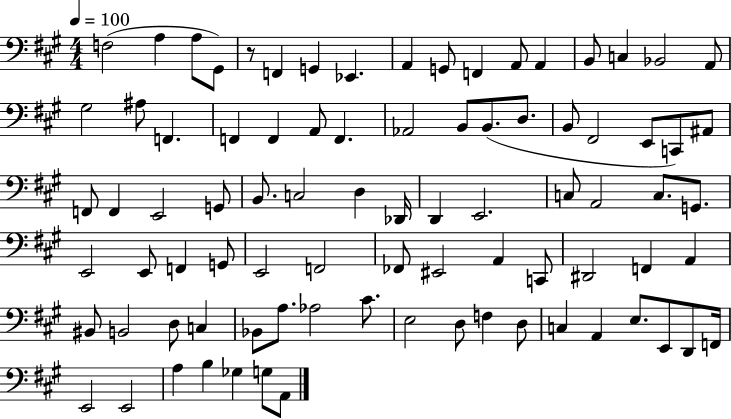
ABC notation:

X:1
T:
M:4/4
L:1/8
Q:1/4=100
K:A clef=bass
(=F,4 A,2 A, G,,) | z =F,,2 =G,,2 _E,,3 | A,,2 =G,, =F,,2 A,, A,,2 | B,, =C,2 _B,,4 A,, |
G,4 ^A, =F,,3 | =F,,2 =F,,2 A,, =F,,3 | _A,,4 B,, (B,,3/2 D,3/2 | B,, F,,4 E,, =C,,) ^A,, |
=F,, =F,,2 E,,4 =G,, | B,,3/2 =C,4 D,2 _D,,/2 | D,,2 E,,6 | =C, A,,4 =C,3/2 =G,,3/2 |
E,,4 E,, =F,,2 =G,, | E,,4 =F,,4 | _F,, ^E,,4 A,,2 =C,, | ^D,,4 =F,,2 A,,2 |
^B,, =B,,4 D, =C,2 | _B,, A,3/2 _A,4 C3/2 | E,4 D, =F,2 D, | =C,2 A,,2 E,3/2 E,, D,, =F,,/2 |
E,,4 E,,4 | A,2 B,2 _G,2 =G, A,, |]